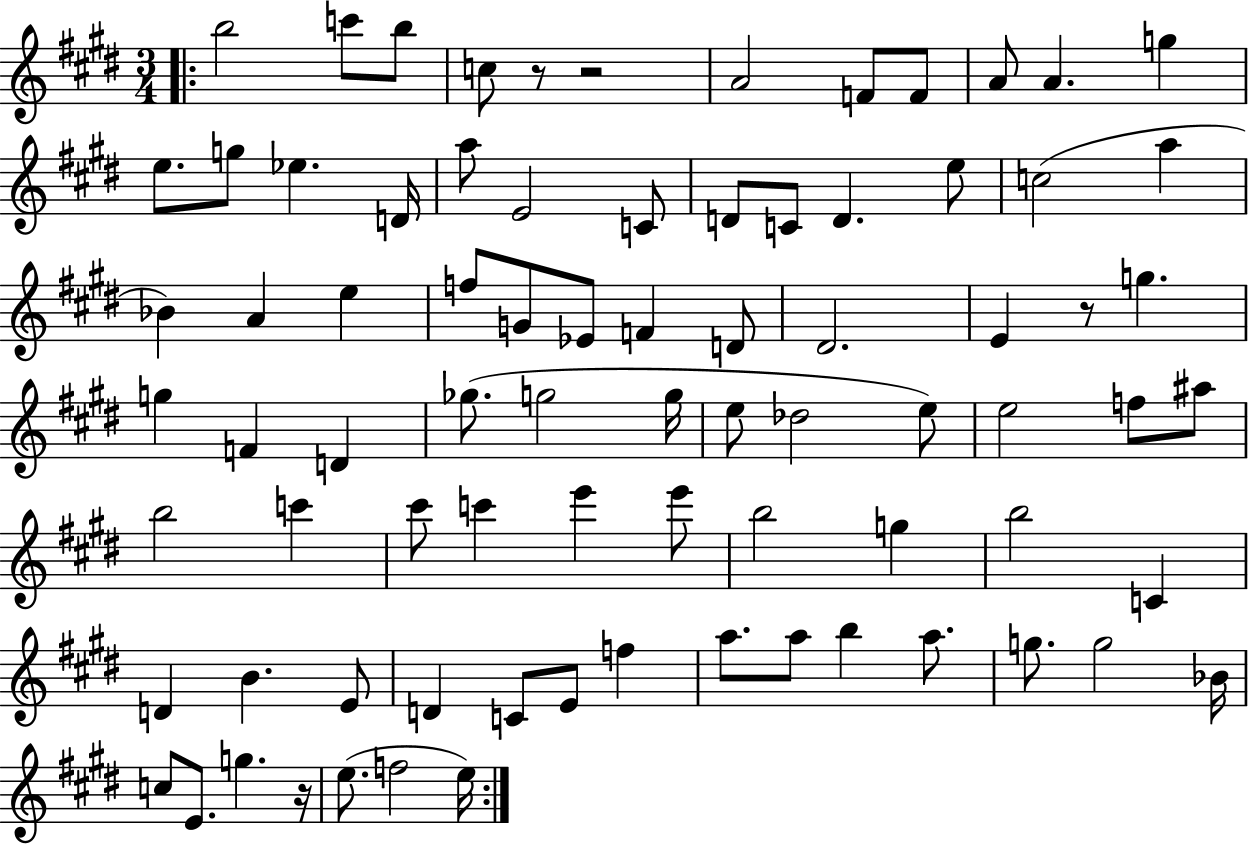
{
  \clef treble
  \numericTimeSignature
  \time 3/4
  \key e \major
  \repeat volta 2 { \bar ".|:" b''2 c'''8 b''8 | c''8 r8 r2 | a'2 f'8 f'8 | a'8 a'4. g''4 | \break e''8. g''8 ees''4. d'16 | a''8 e'2 c'8 | d'8 c'8 d'4. e''8 | c''2( a''4 | \break bes'4) a'4 e''4 | f''8 g'8 ees'8 f'4 d'8 | dis'2. | e'4 r8 g''4. | \break g''4 f'4 d'4 | ges''8.( g''2 g''16 | e''8 des''2 e''8) | e''2 f''8 ais''8 | \break b''2 c'''4 | cis'''8 c'''4 e'''4 e'''8 | b''2 g''4 | b''2 c'4 | \break d'4 b'4. e'8 | d'4 c'8 e'8 f''4 | a''8. a''8 b''4 a''8. | g''8. g''2 bes'16 | \break c''8 e'8. g''4. r16 | e''8.( f''2 e''16) | }
}